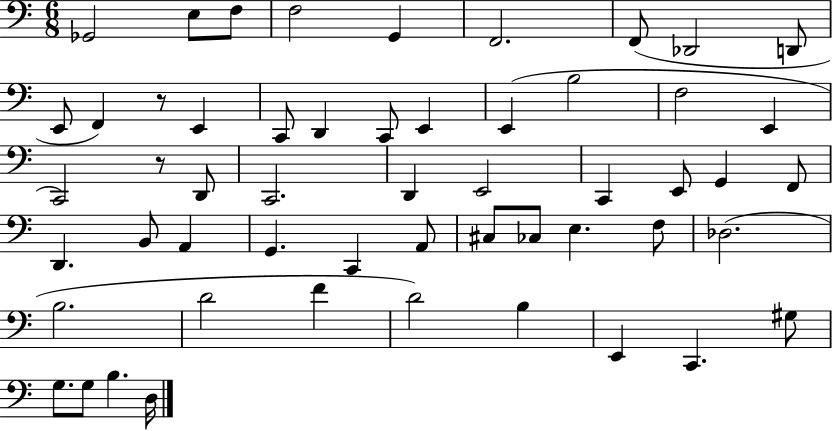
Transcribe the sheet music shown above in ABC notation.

X:1
T:
M:6/8
L:1/8
K:C clef=bass
_G,,4 E, F, | F,4 G,,2 | F,,6 | (F,, _D,,4 =D,, |
E,, F,,2) z E,,2 | C,, D,,2 C,, E,,2 | (E,,2 B,4 | F,4 E,,2 |
C,,4) z D,, | C,,6 | D,,2 E,,4 | C,,2 E,, G,,2 F,, |
D,,3 B,, A,,2 | G,,3 C,,2 A,, | ^C, _C, E,3 F, | (_D,6 |
B,6 | D4 F2 | D4) B,2 | E,,2 C,,3 ^G, |
G,3/2 G, B,3 D,/2 |]